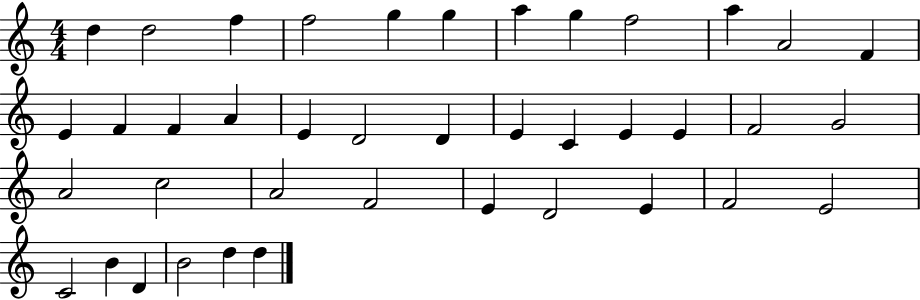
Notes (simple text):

D5/q D5/h F5/q F5/h G5/q G5/q A5/q G5/q F5/h A5/q A4/h F4/q E4/q F4/q F4/q A4/q E4/q D4/h D4/q E4/q C4/q E4/q E4/q F4/h G4/h A4/h C5/h A4/h F4/h E4/q D4/h E4/q F4/h E4/h C4/h B4/q D4/q B4/h D5/q D5/q